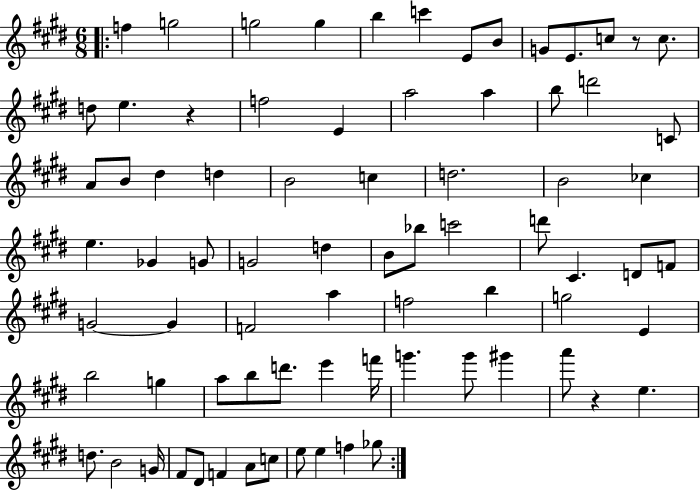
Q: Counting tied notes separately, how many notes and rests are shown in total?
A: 77